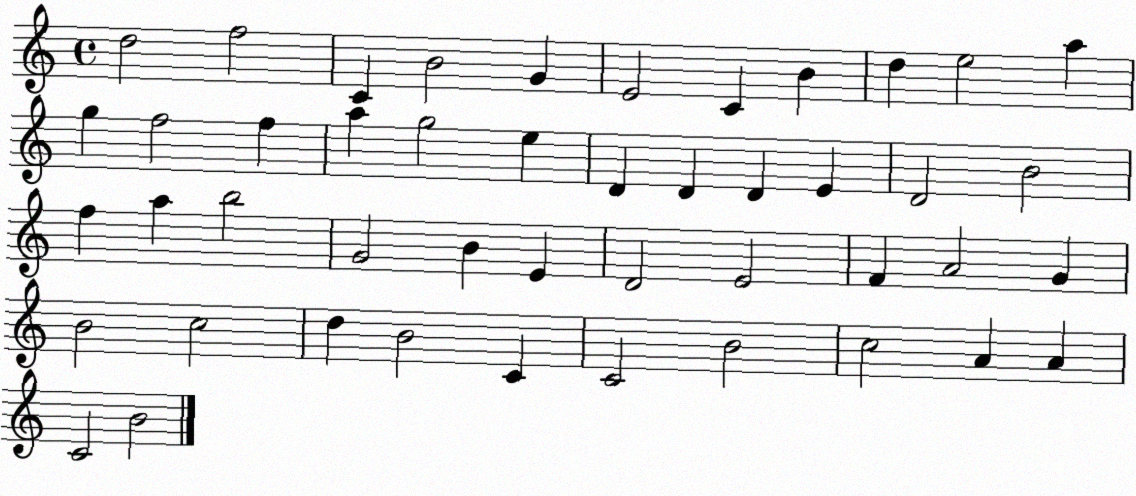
X:1
T:
M:C
L:1/8
K:C
d4 f4 | C2 B4 G2 | E4 C2 B2 | d2 e4 a2 |
g2 f4 f2 | a2 g4 e2 | D2 D2 D2 E2 | D4 B4 |
f2 a2 b4 | G4 B2 E2 | D4 E4 | F2 A4 G2 |
B4 c4 | d2 B4 C2 | C4 B4 | c4 A2 A2 |
C4 B4 |]